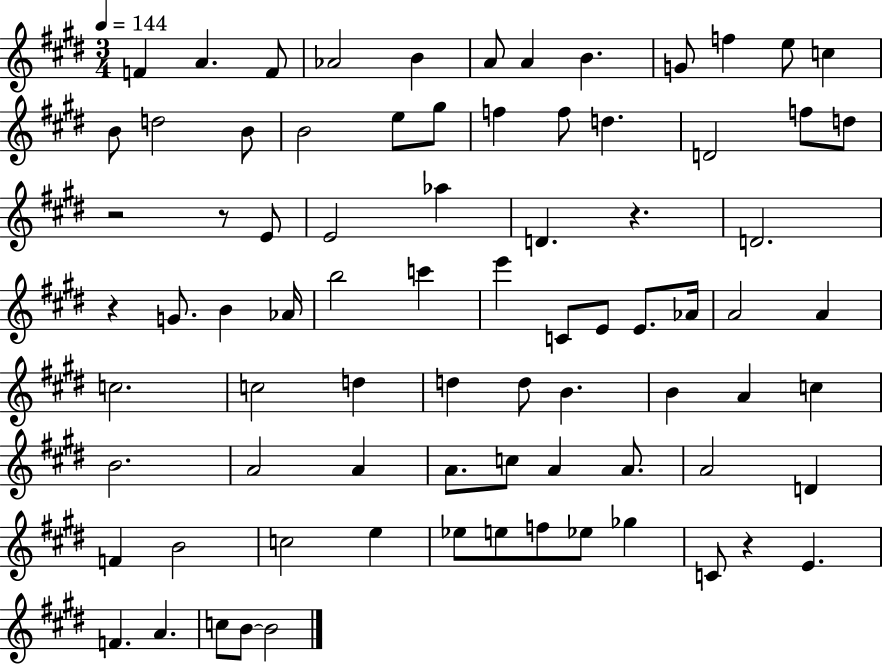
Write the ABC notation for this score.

X:1
T:
M:3/4
L:1/8
Q:1/4=144
K:E
=F2 A3 =F | _A4 B2 | A A2 B3 | =G =f2 e =c2 |
B =d4 B | B4 e g | =f2 =f =d3 | =D4 =f =d |
z4 z E | E4 _a2 | =D3 z3 | =D6 |
z2 =G3/2 B2 _A/2 | b4 =c'2 | e'2 =C E E3/2 _A/2 | A4 A2 |
=c6 | =c4 =d2 | =d2 =d B3 | B2 A2 =c2 |
B6 | A4 A2 | A3/2 =c A2 A3/2 | A4 =D2 |
=F2 B4 | =c4 e2 | _e =e =f _e _g2 | =C z2 E3 |
=F3 A3 | =c B- B4 |]